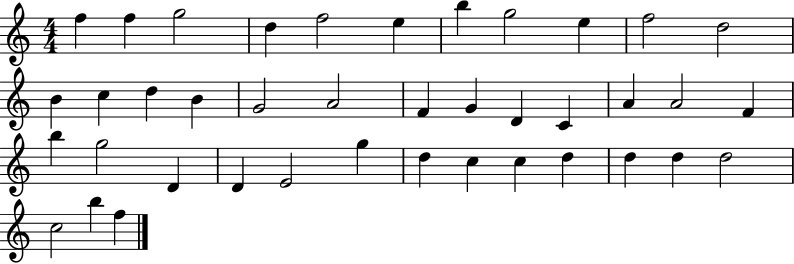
F5/q F5/q G5/h D5/q F5/h E5/q B5/q G5/h E5/q F5/h D5/h B4/q C5/q D5/q B4/q G4/h A4/h F4/q G4/q D4/q C4/q A4/q A4/h F4/q B5/q G5/h D4/q D4/q E4/h G5/q D5/q C5/q C5/q D5/q D5/q D5/q D5/h C5/h B5/q F5/q